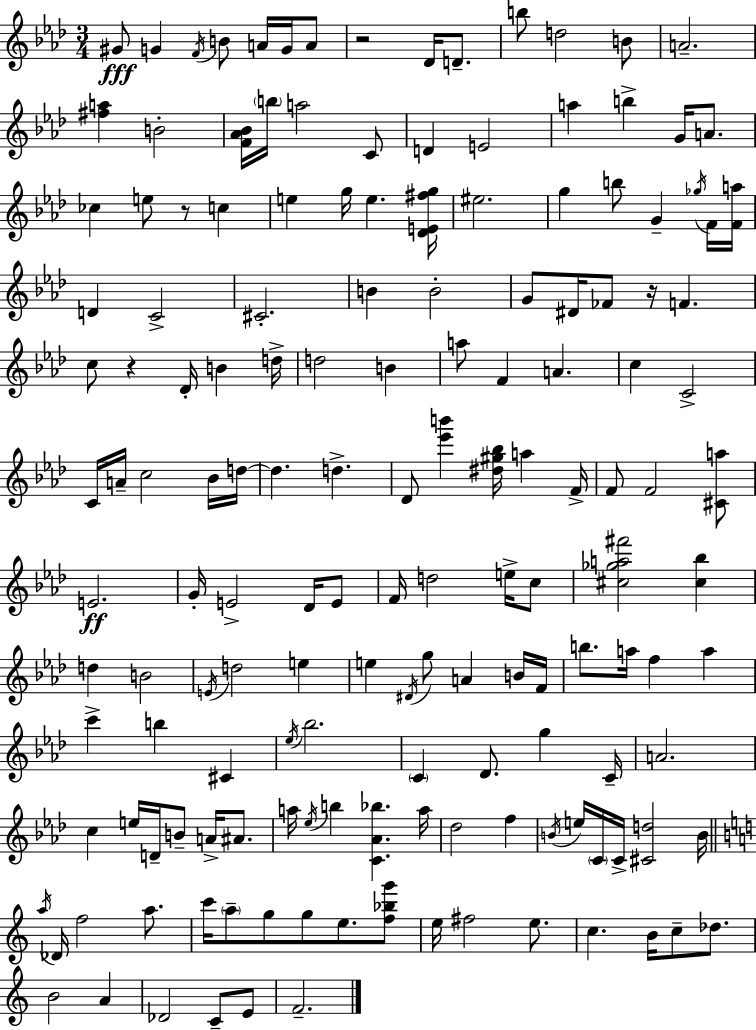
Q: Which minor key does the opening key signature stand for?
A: F minor